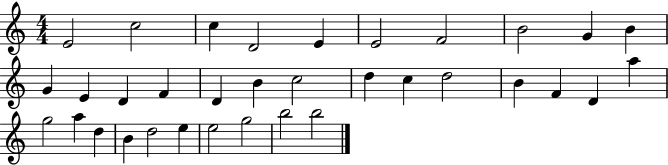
X:1
T:
M:4/4
L:1/8
K:C
E4 c4 | c2 D4 E2 | E4 F4 | B4 G2 B2 |
G2 E2 D2 F2 | D2 B2 c4 | d2 c2 d4 | B2 F2 D2 a2 |
g4 a2 d2 | B2 d4 e2 | e4 g4 | b4 b4 |]